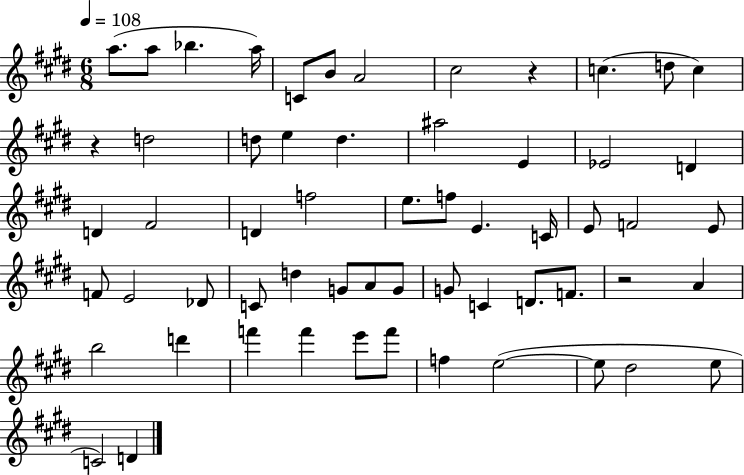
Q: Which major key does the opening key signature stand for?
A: E major